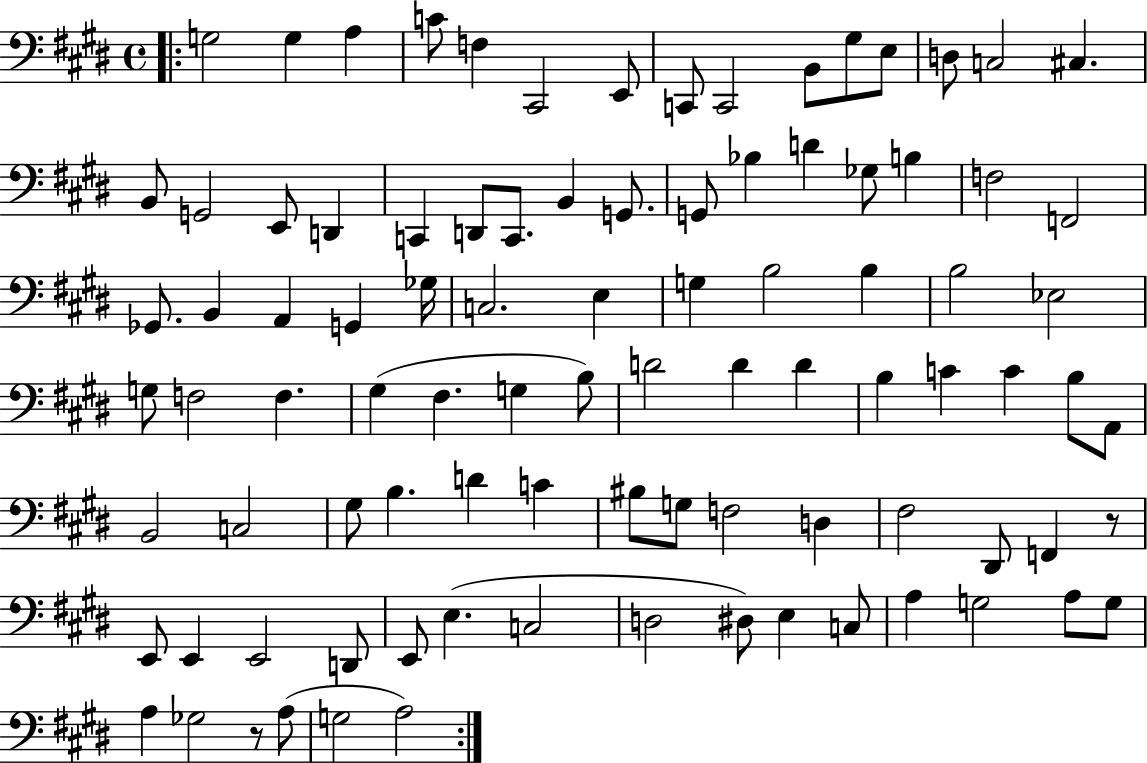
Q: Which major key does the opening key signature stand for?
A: E major